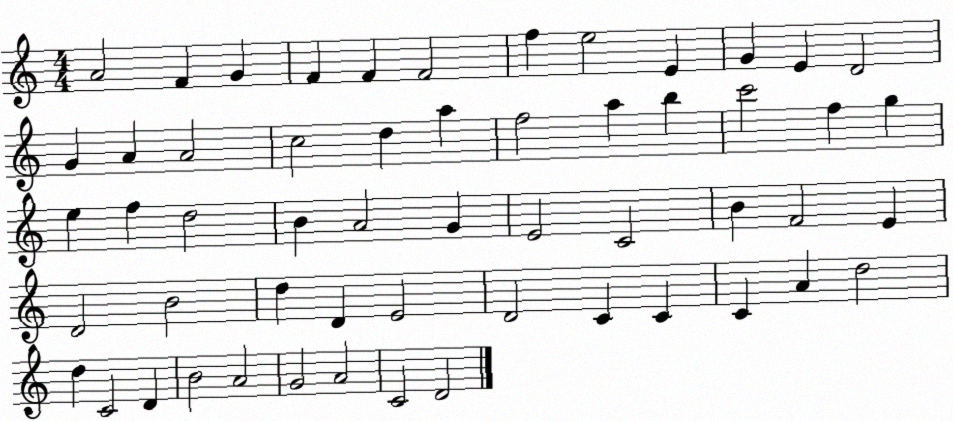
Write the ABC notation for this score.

X:1
T:
M:4/4
L:1/8
K:C
A4 F2 G2 | F2 F2 F4 | f2 e4 E2 | G2 E2 D4 |
G2 A2 A4 | c4 d2 a2 | f4 a2 b2 | c'4 f2 g2 |
e2 f2 d4 | B2 A4 G2 | E4 C4 | B2 F4 E2 |
D4 B4 | d2 D2 E4 | D4 C2 C2 | C2 A2 d4 |
d2 C4 D2 | B4 A4 | G4 A4 | C4 D4 |]